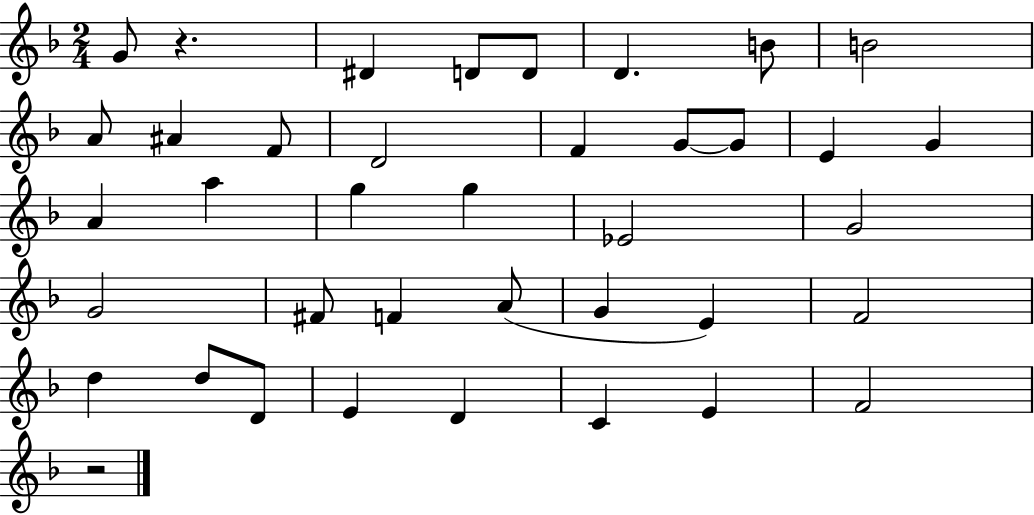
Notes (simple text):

G4/e R/q. D#4/q D4/e D4/e D4/q. B4/e B4/h A4/e A#4/q F4/e D4/h F4/q G4/e G4/e E4/q G4/q A4/q A5/q G5/q G5/q Eb4/h G4/h G4/h F#4/e F4/q A4/e G4/q E4/q F4/h D5/q D5/e D4/e E4/q D4/q C4/q E4/q F4/h R/h